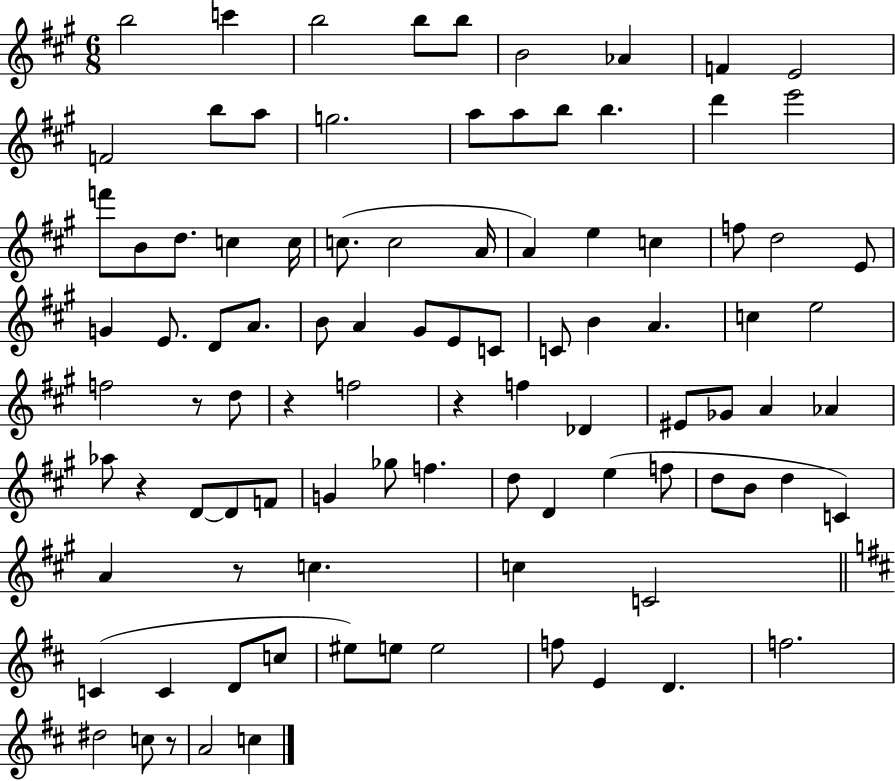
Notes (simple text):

B5/h C6/q B5/h B5/e B5/e B4/h Ab4/q F4/q E4/h F4/h B5/e A5/e G5/h. A5/e A5/e B5/e B5/q. D6/q E6/h F6/e B4/e D5/e. C5/q C5/s C5/e. C5/h A4/s A4/q E5/q C5/q F5/e D5/h E4/e G4/q E4/e. D4/e A4/e. B4/e A4/q G#4/e E4/e C4/e C4/e B4/q A4/q. C5/q E5/h F5/h R/e D5/e R/q F5/h R/q F5/q Db4/q E#4/e Gb4/e A4/q Ab4/q Ab5/e R/q D4/e D4/e F4/e G4/q Gb5/e F5/q. D5/e D4/q E5/q F5/e D5/e B4/e D5/q C4/q A4/q R/e C5/q. C5/q C4/h C4/q C4/q D4/e C5/e E#5/e E5/e E5/h F5/e E4/q D4/q. F5/h. D#5/h C5/e R/e A4/h C5/q